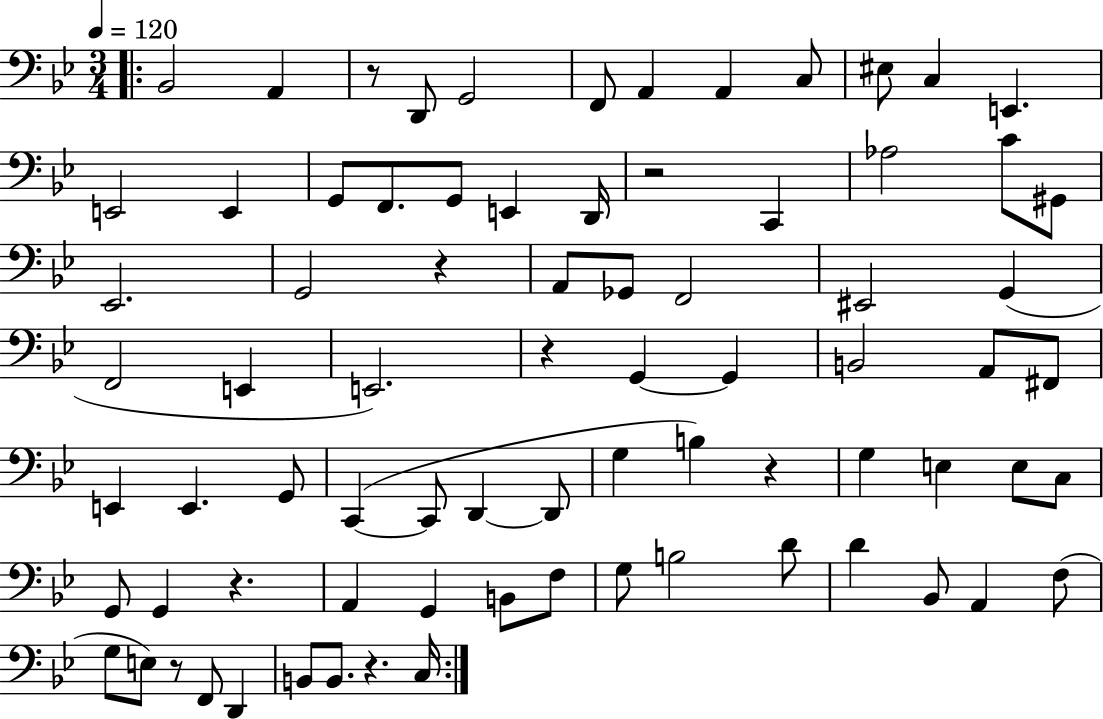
Bb2/h A2/q R/e D2/e G2/h F2/e A2/q A2/q C3/e E#3/e C3/q E2/q. E2/h E2/q G2/e F2/e. G2/e E2/q D2/s R/h C2/q Ab3/h C4/e G#2/e Eb2/h. G2/h R/q A2/e Gb2/e F2/h E#2/h G2/q F2/h E2/q E2/h. R/q G2/q G2/q B2/h A2/e F#2/e E2/q E2/q. G2/e C2/q C2/e D2/q D2/e G3/q B3/q R/q G3/q E3/q E3/e C3/e G2/e G2/q R/q. A2/q G2/q B2/e F3/e G3/e B3/h D4/e D4/q Bb2/e A2/q F3/e G3/e E3/e R/e F2/e D2/q B2/e B2/e. R/q. C3/s